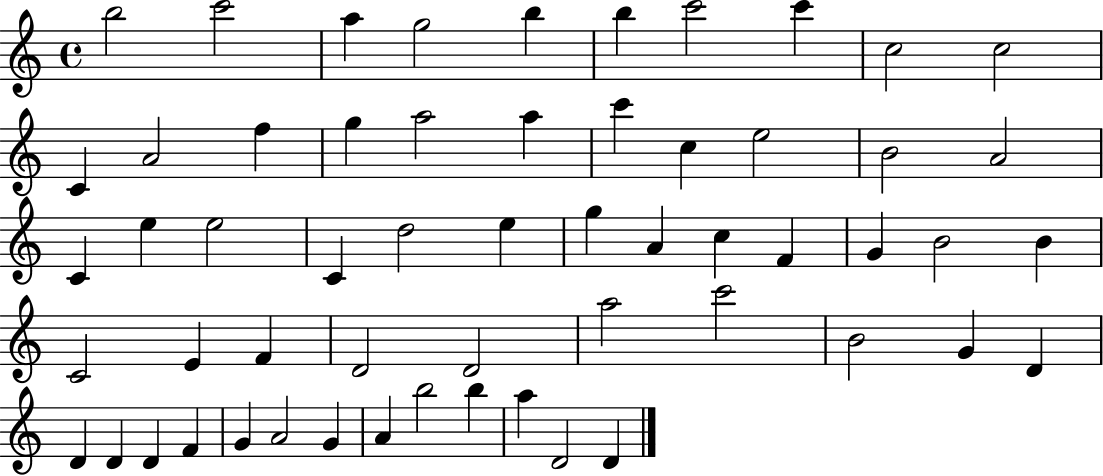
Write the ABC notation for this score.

X:1
T:
M:C
L:1/8
K:C
b4 c'4 | a2 g4 b2 | b2 c'4 c'2 | c4 c4 |
C2 A4 f2 | g2 a4 a2 | c'2 c2 e4 | B4 A4 |
C2 e2 e4 | C2 d4 e2 | g2 A2 c2 F2 | G2 B4 B2 |
C4 E2 F2 | D4 D4 | a4 c'4 | B4 G2 D2 |
D2 D2 D2 F2 | G2 A4 G2 | A2 b4 b2 | a2 D4 D2 |]